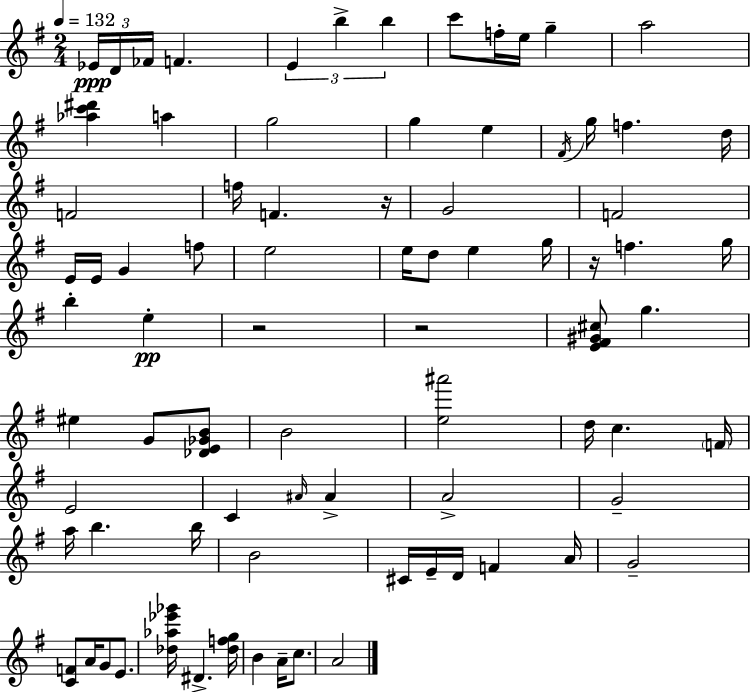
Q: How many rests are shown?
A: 4